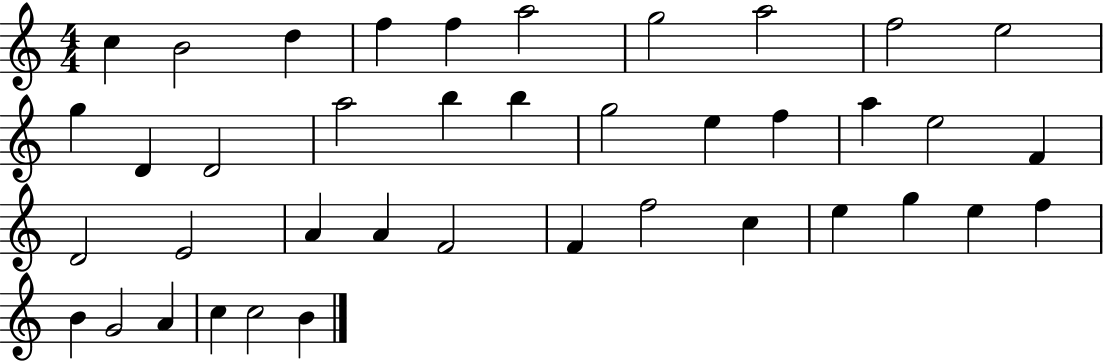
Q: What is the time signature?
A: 4/4